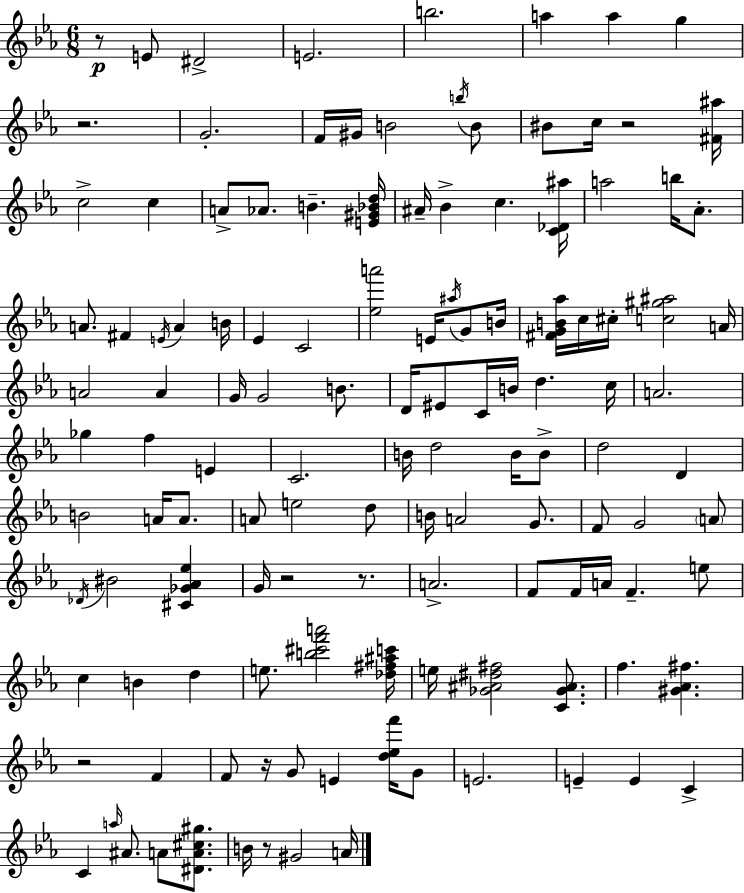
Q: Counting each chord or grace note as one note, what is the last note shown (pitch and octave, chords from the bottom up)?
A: A4